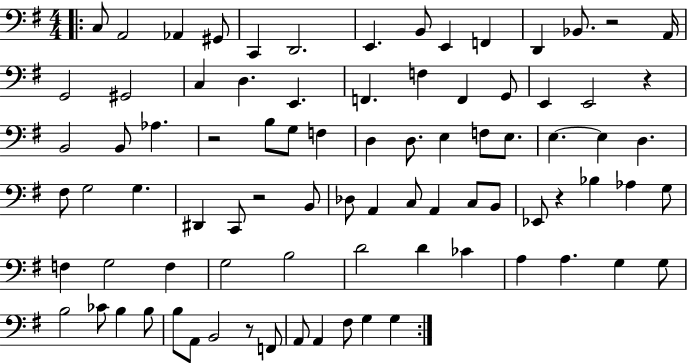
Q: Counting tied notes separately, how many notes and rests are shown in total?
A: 85